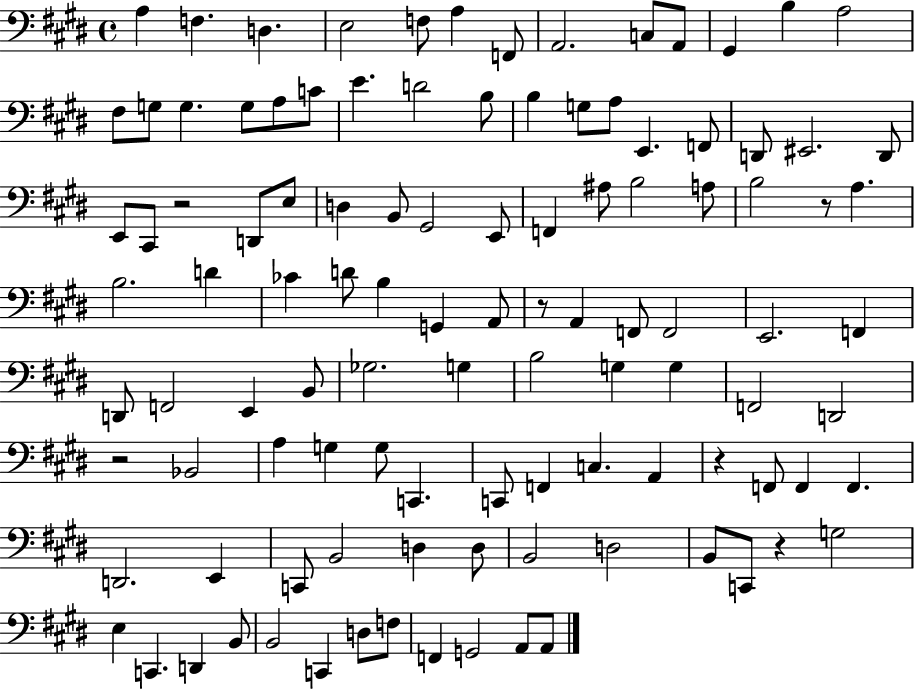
{
  \clef bass
  \time 4/4
  \defaultTimeSignature
  \key e \major
  a4 f4. d4. | e2 f8 a4 f,8 | a,2. c8 a,8 | gis,4 b4 a2 | \break fis8 g8 g4. g8 a8 c'8 | e'4. d'2 b8 | b4 g8 a8 e,4. f,8 | d,8 eis,2. d,8 | \break e,8 cis,8 r2 d,8 e8 | d4 b,8 gis,2 e,8 | f,4 ais8 b2 a8 | b2 r8 a4. | \break b2. d'4 | ces'4 d'8 b4 g,4 a,8 | r8 a,4 f,8 f,2 | e,2. f,4 | \break d,8 f,2 e,4 b,8 | ges2. g4 | b2 g4 g4 | f,2 d,2 | \break r2 bes,2 | a4 g4 g8 c,4. | c,8 f,4 c4. a,4 | r4 f,8 f,4 f,4. | \break d,2. e,4 | c,8 b,2 d4 d8 | b,2 d2 | b,8 c,8 r4 g2 | \break e4 c,4. d,4 b,8 | b,2 c,4 d8 f8 | f,4 g,2 a,8 a,8 | \bar "|."
}